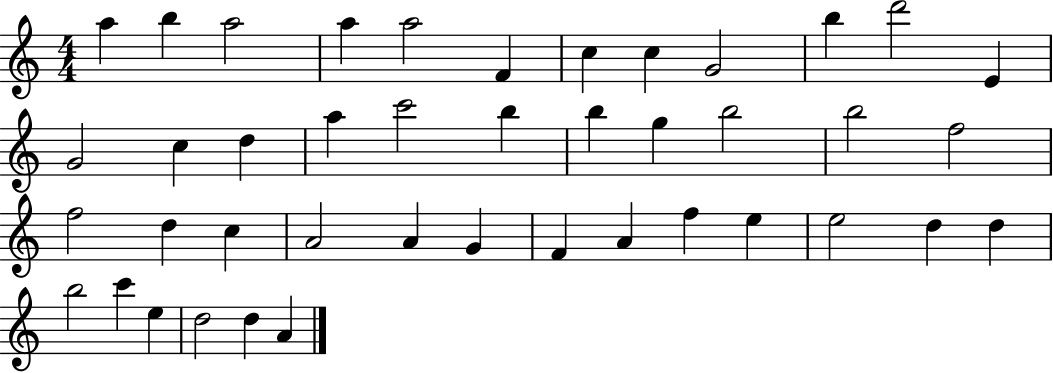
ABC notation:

X:1
T:
M:4/4
L:1/8
K:C
a2 b2 a4 | a2 a4 F2 | c2 c2 G4 | b2 d'4 E2 |
G4 c2 d2 | a2 c'4 b2 | b2 g2 b4 | b4 f4 |
f4 d2 c2 | A4 A2 G2 | F2 A2 f2 e2 | e4 d2 d2 |
b4 c'2 e2 | d4 d2 A2 |]